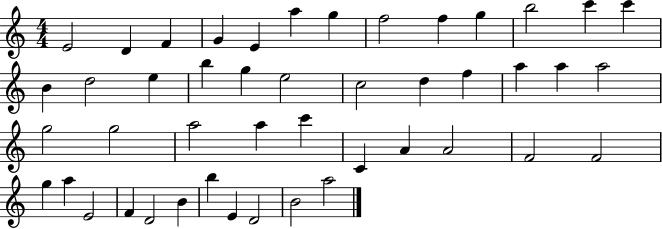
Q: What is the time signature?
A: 4/4